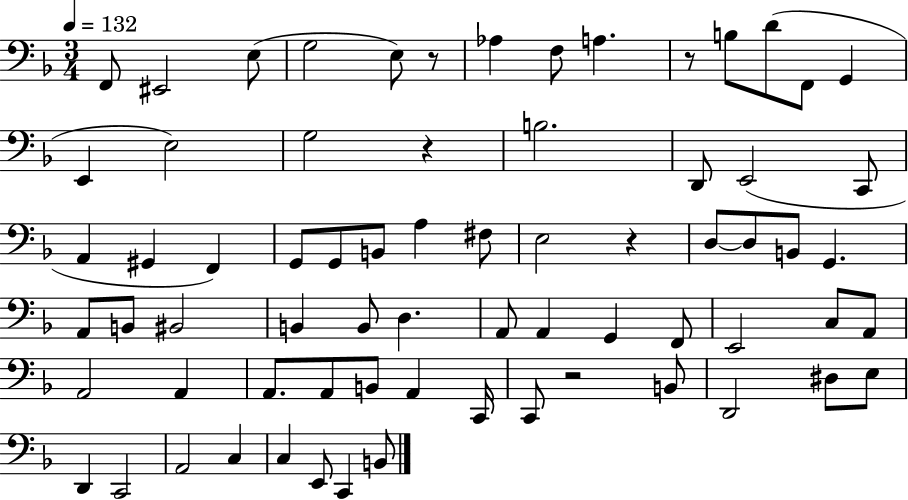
F2/e E#2/h E3/e G3/h E3/e R/e Ab3/q F3/e A3/q. R/e B3/e D4/e F2/e G2/q E2/q E3/h G3/h R/q B3/h. D2/e E2/h C2/e A2/q G#2/q F2/q G2/e G2/e B2/e A3/q F#3/e E3/h R/q D3/e D3/e B2/e G2/q. A2/e B2/e B#2/h B2/q B2/e D3/q. A2/e A2/q G2/q F2/e E2/h C3/e A2/e A2/h A2/q A2/e. A2/e B2/e A2/q C2/s C2/e R/h B2/e D2/h D#3/e E3/e D2/q C2/h A2/h C3/q C3/q E2/e C2/q B2/e